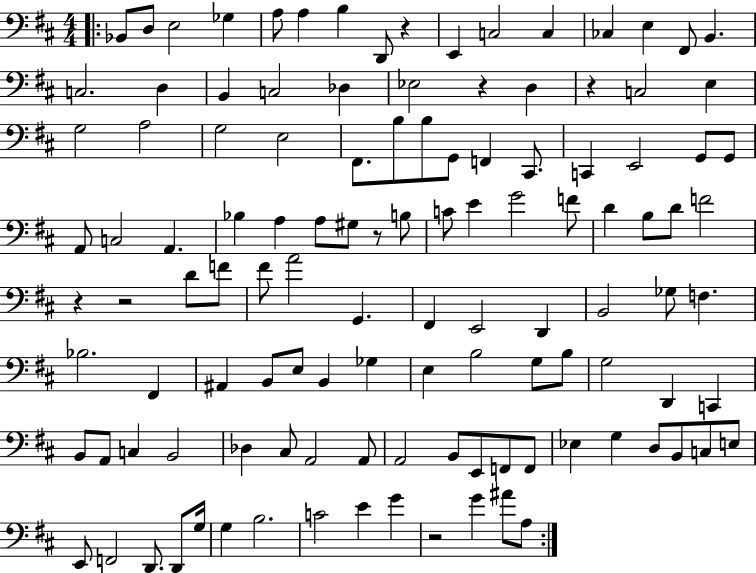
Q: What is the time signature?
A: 4/4